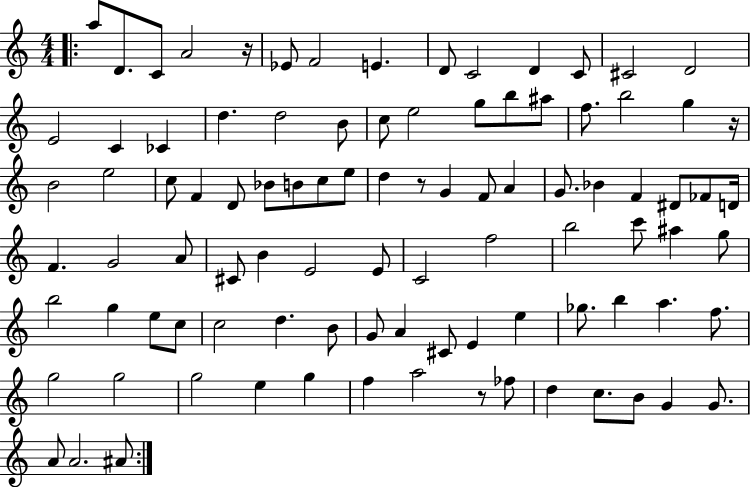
{
  \clef treble
  \numericTimeSignature
  \time 4/4
  \key c \major
  \repeat volta 2 { \bar ".|:" a''8 d'8. c'8 a'2 r16 | ees'8 f'2 e'4. | d'8 c'2 d'4 c'8 | cis'2 d'2 | \break e'2 c'4 ces'4 | d''4. d''2 b'8 | c''8 e''2 g''8 b''8 ais''8 | f''8. b''2 g''4 r16 | \break b'2 e''2 | c''8 f'4 d'8 bes'8 b'8 c''8 e''8 | d''4 r8 g'4 f'8 a'4 | g'8. bes'4 f'4 dis'8 fes'8 d'16 | \break f'4. g'2 a'8 | cis'8 b'4 e'2 e'8 | c'2 f''2 | b''2 c'''8 ais''4 g''8 | \break b''2 g''4 e''8 c''8 | c''2 d''4. b'8 | g'8 a'4 cis'8 e'4 e''4 | ges''8. b''4 a''4. f''8. | \break g''2 g''2 | g''2 e''4 g''4 | f''4 a''2 r8 fes''8 | d''4 c''8. b'8 g'4 g'8. | \break a'8 a'2. ais'8 | }
}